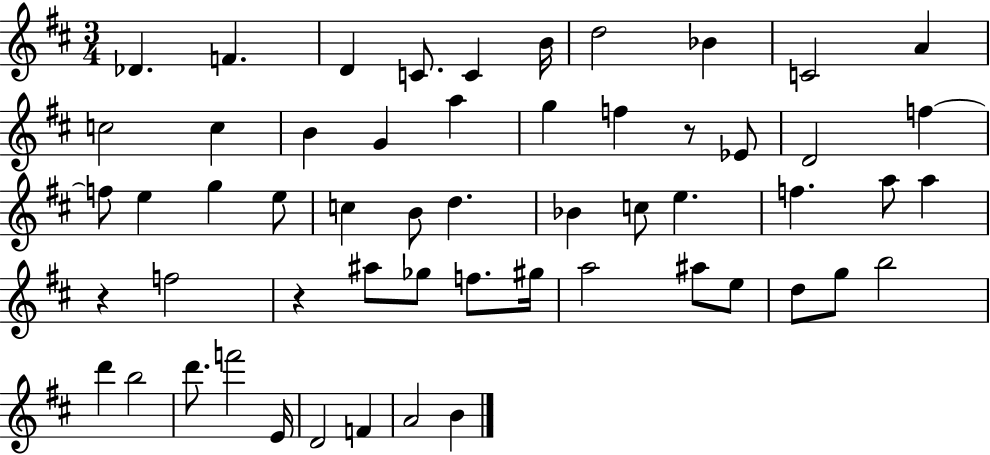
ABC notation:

X:1
T:
M:3/4
L:1/8
K:D
_D3 =F3 | D2 =C3/2 =C2 B/2 | d4 _B2 | =C4 A2 |
=c4 =c2 | B2 G2 a2 | g2 =f2 z _E | D4 =f2- |
=f e2 g2 e | =c2 B d3 | _B2 =c e3 | =f3 a a2 |
z2 =f4 | z2 ^a _g =f3/2 ^g/2 | a4 ^a e | d g b4 |
d'2 b4 | d'3/2 =f'4 E/2 | D4 =F2 | A4 B2 |]